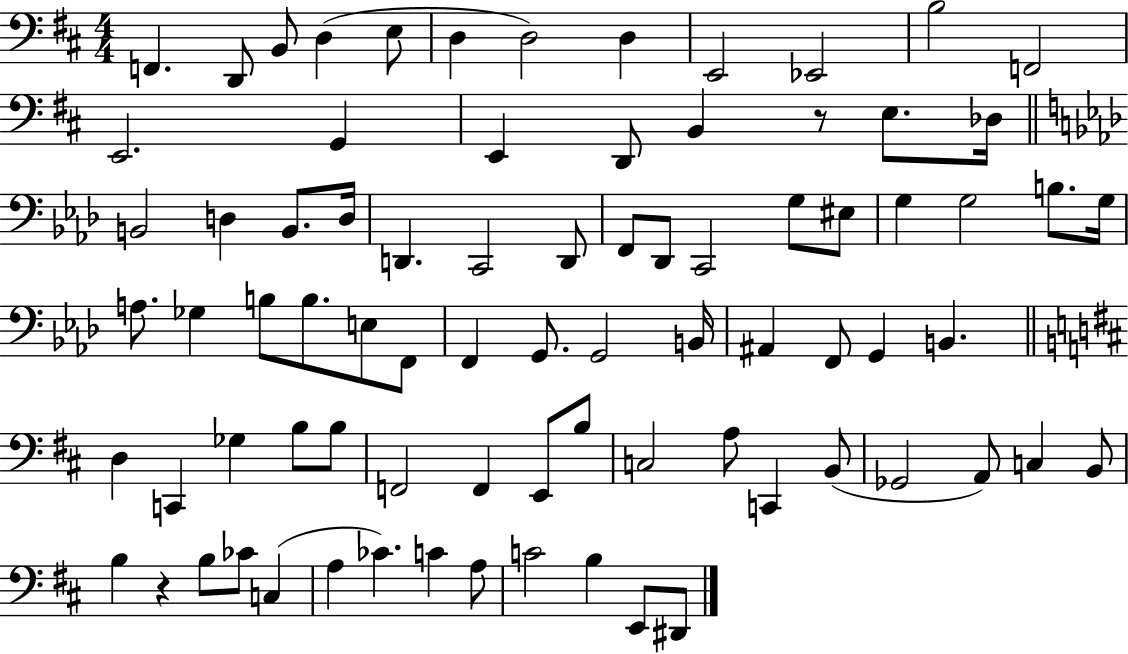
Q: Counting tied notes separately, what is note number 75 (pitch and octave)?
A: C4